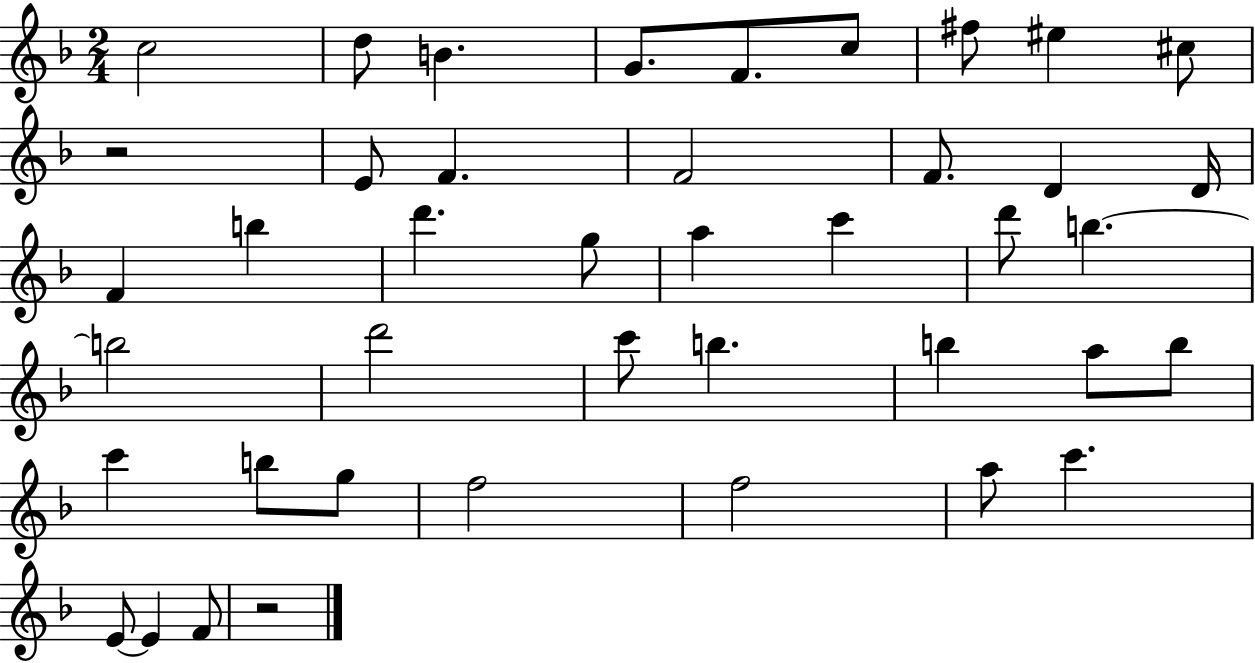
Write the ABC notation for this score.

X:1
T:
M:2/4
L:1/8
K:F
c4 | d =B3 | G3/2 F3/2 c | ^f ^e2 ^c |
z4 | E F3 | F4 | F3/2 D2 D/2 |
F2 =b2 | d'3 g | a2 c'2 | d' =b3- |
=b4 | d'4 | c' =b3 | =b2 a =b |
c'2 =b g | f4 | f4 | a c'3 |
E- E2 F | z4 |]